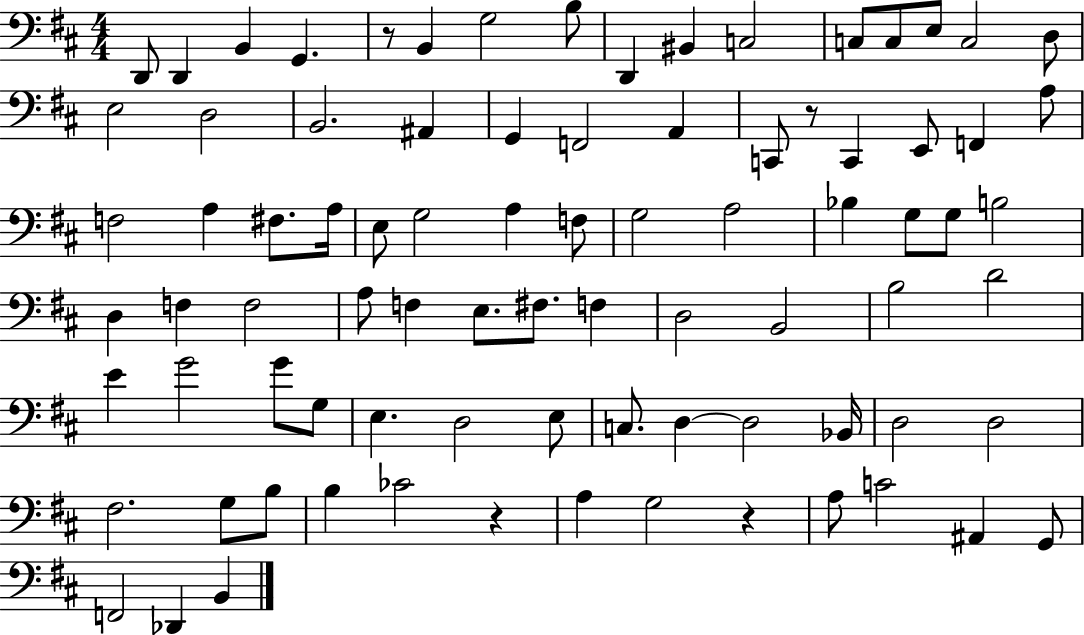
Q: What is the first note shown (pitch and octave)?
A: D2